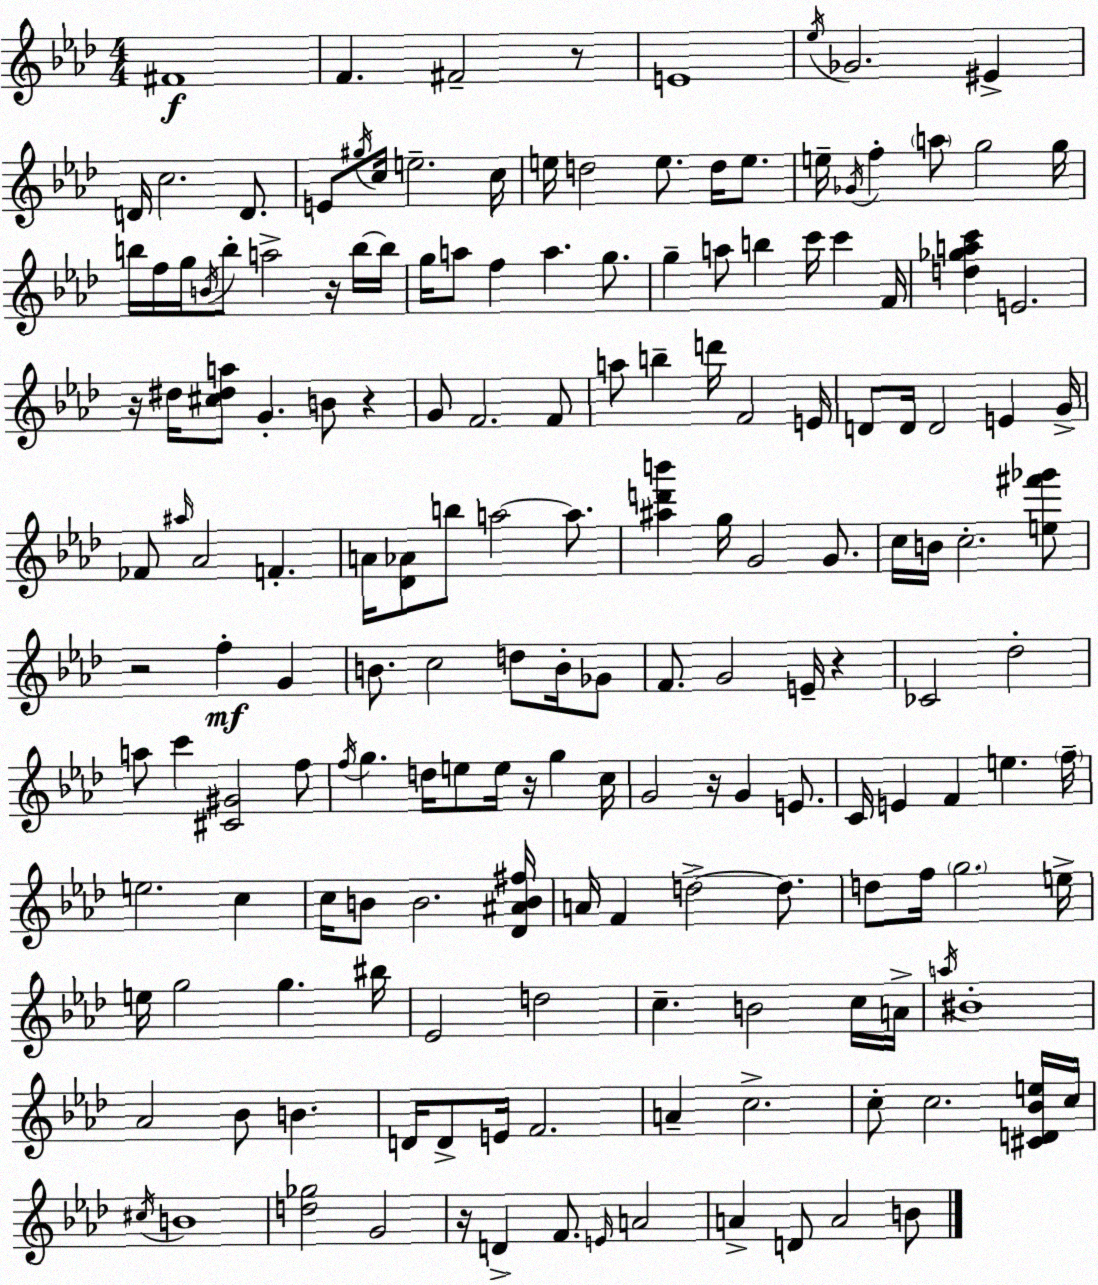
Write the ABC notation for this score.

X:1
T:
M:4/4
L:1/8
K:Fm
!f!^F8 | F3 !tenuto!^F4 z | =E8 | {/e/2} _G6 !accent!^E2 |
=D/2 c6 =D3/2 | =E {/^g/2} c/2 !tenuto!=e6 c/2 | =e/2 =d4 =e3/2 =d/2 =e3/2 | !tenuto!=e/2 {/_G/2} .f2 =a =g4 =g/2 |
=b/2 f/2 g/2 {/=B/2} .=b !accent!=a4 z/2 =b/2- =b/2 | g/2 =a f2 =a3 g3/2 | !tenuto!g2 =a =b2 c'/2 c'2 F/2 | [=d_g=ac']2 =E6 |
z/2 ^d/2 [^c^d=a] .G3 =B z2 | G F6 F | =a !tenuto!=b2 =d'/2 F4 =E/2 | =D =D/2 =D4 =E2 !accent!G/2 |
_F {^a/2} _A4 .=F3 | =A/2 [D_A] =b =a4- =a3/2 | [^a=d'=b']2 g/2 G4 G3/2 | c/2 =B/2 .c6 [=e^f'_g'] |
z4 !mf!.f2 G2 | =B3/2 c4 =d .=B/2 _G | F3/2 G4 !tenuto!=E/2 z2 | _C4 .d4 |
=a c'2 [^C^G]4 f | {/f/2} g3 =d/2 =e =e/2 z/2 g2 c/2 | G4 z/2 G2 =E3/2 | C/2 =E2 F2 =e3 !tenuto!f/2 |
=e6 c2 | c/2 =B =B6 [D^A=B^f]/2 | =A/2 F2 !accent!=d4- =d3/2 | =d f/2 g6 !accent!=e/2 |
=e/2 g4 g3 ^b/2 | E4 =d4 | !tenuto!c3 =B4 c/2 !accent!=A/2 | {/=a/2} .^B8 |
A4 B =B3 | =D/2 !accent!=D =E/2 F6 | !tenuto!=A2 !accent!c6 | .c c6 [^C=DB=e]/2 =c/2 |
{/^c/2} =B8 | [=d_g]4 =G4 | z/2 !accent!=D2 F3/2 {=E/2} =A4 | !accent!=A2 =D =A4 =B |]